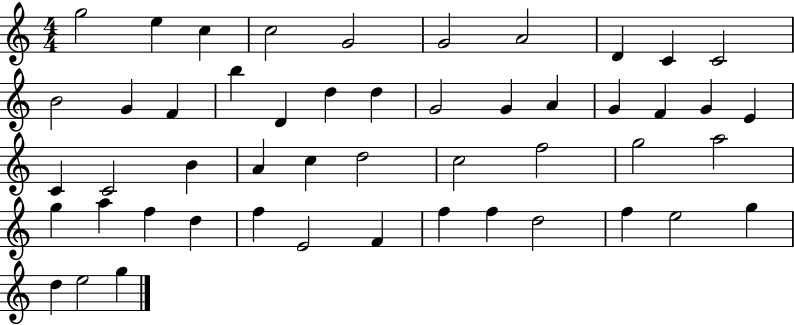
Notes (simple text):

G5/h E5/q C5/q C5/h G4/h G4/h A4/h D4/q C4/q C4/h B4/h G4/q F4/q B5/q D4/q D5/q D5/q G4/h G4/q A4/q G4/q F4/q G4/q E4/q C4/q C4/h B4/q A4/q C5/q D5/h C5/h F5/h G5/h A5/h G5/q A5/q F5/q D5/q F5/q E4/h F4/q F5/q F5/q D5/h F5/q E5/h G5/q D5/q E5/h G5/q